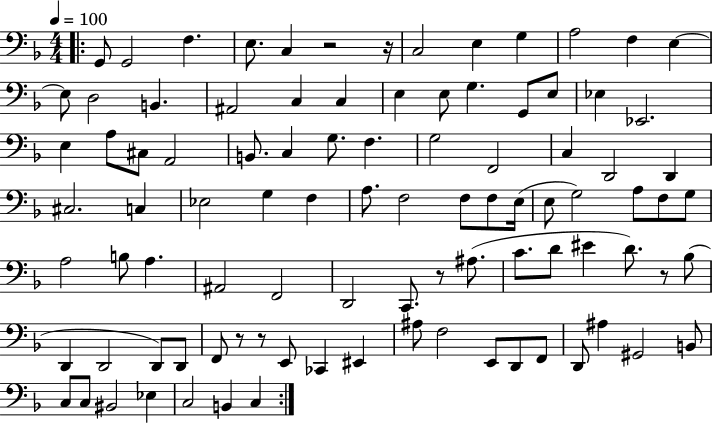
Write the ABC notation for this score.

X:1
T:
M:4/4
L:1/8
Q:1/4=100
K:F clef=bass
|: G,, G,,4 F,3 | E,3/2 C,2 z4 z/2 | C,4 E,2 G,2 | A,4 F,2 E,2- |
E, D,4 =B,,3 | ^A,,4 C,2 C,2 | E,2 E, G,3 G,, E, | _E,2 _E,,6 |
E,2 A, ^C, A,,4 | =B,,3/2 C,2 G,3/2 F,3 | G,4 F,,4 | C,2 D,,4 D,,2 |
^C,6 =C,2 | _E,4 G,2 F,2 | A,3/2 F,4 F, F, (E,/2 | E, G,4) A, F, G, |
A,4 =B, A,3 | ^A,,4 F,,4 | D,,4 C,,3/2 z (^A,3/2 | C3/2 D ^E2 D3/2) z (B, |
D,,2 D,,4 D,,) D,, | F,, z z E,, _C,,2 ^E,,2 | ^A, F,4 E,, D,, F,, | D,, ^A,2 ^G,,4 =B,, |
C, C, ^B,,4 _E,2 | C,4 =B,,2 C,2 :|